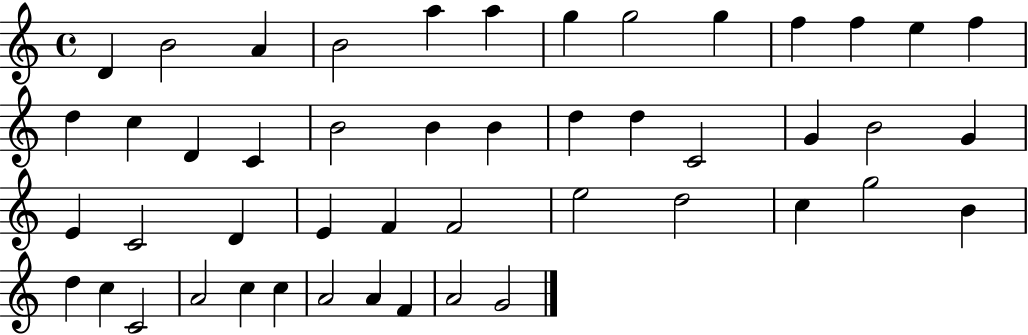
D4/q B4/h A4/q B4/h A5/q A5/q G5/q G5/h G5/q F5/q F5/q E5/q F5/q D5/q C5/q D4/q C4/q B4/h B4/q B4/q D5/q D5/q C4/h G4/q B4/h G4/q E4/q C4/h D4/q E4/q F4/q F4/h E5/h D5/h C5/q G5/h B4/q D5/q C5/q C4/h A4/h C5/q C5/q A4/h A4/q F4/q A4/h G4/h